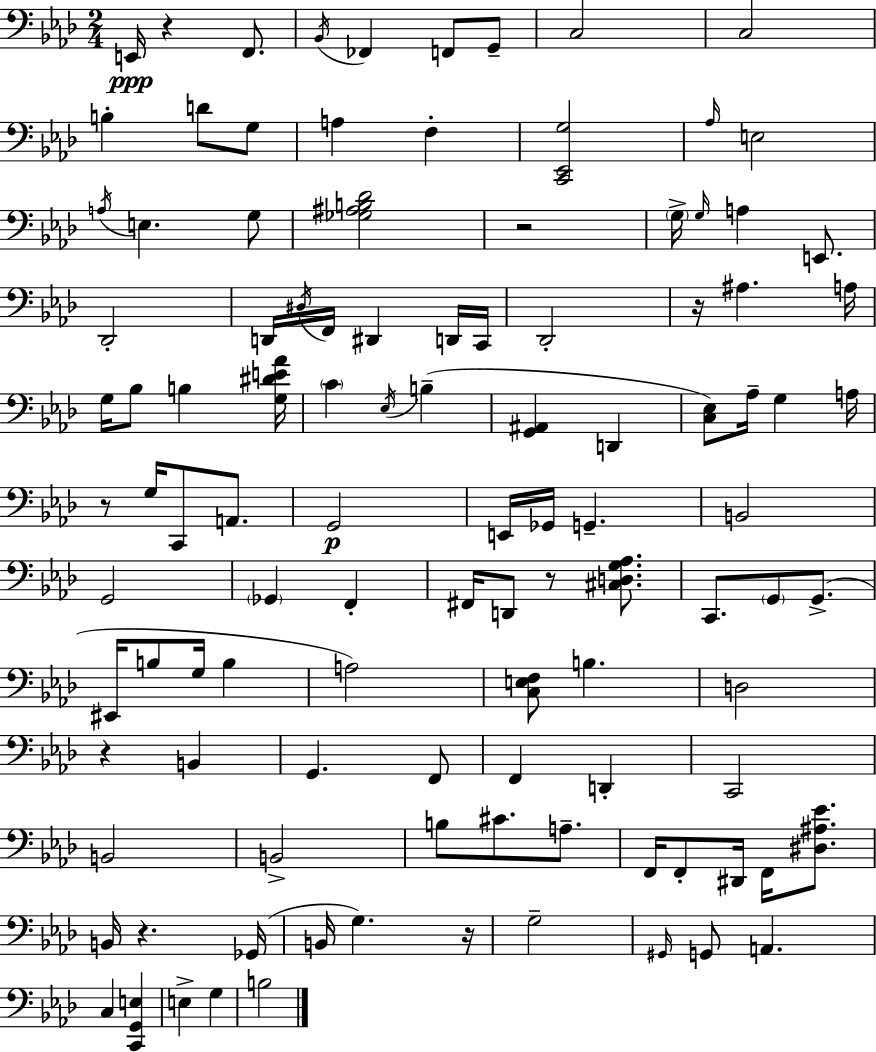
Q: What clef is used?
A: bass